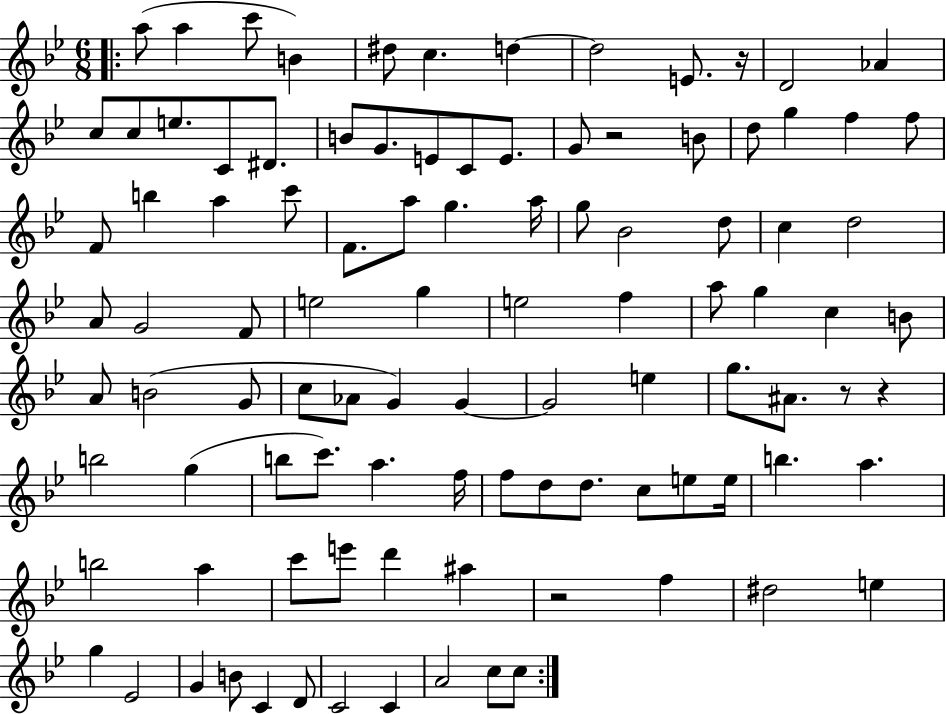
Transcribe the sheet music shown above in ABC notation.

X:1
T:
M:6/8
L:1/8
K:Bb
|: (a a2 c' =B2) | ^d c3 =d2- | d4 =E3/2 z/2 | D4 _A2 |
c c =e3/2 C ^D3/2 | =B G3/2 =E C =E3/2 | G z4 =B | d g2 f2 f |
F =b2 a2 c' | F3/2 a g3 a/2 | g B4 d | c2 d4 |
A G4 F | =e4 g2 | =e4 f2 | a g2 c2 =B |
A (=B4 G | c _A G2) G2- | G4 =e2 | g3/2 ^A3/2 z z2 |
=b4 (g2 | =b c'3/2) a3 f/2 | f d d3/2 c =e =e/2 | =b3 a3 |
=b4 a2 | c' =e' d'2 ^a2 | z4 f2 | ^d4 =e2 |
g2 E4 | G2 =B C2 D | C4 C2 | A4 c c :|